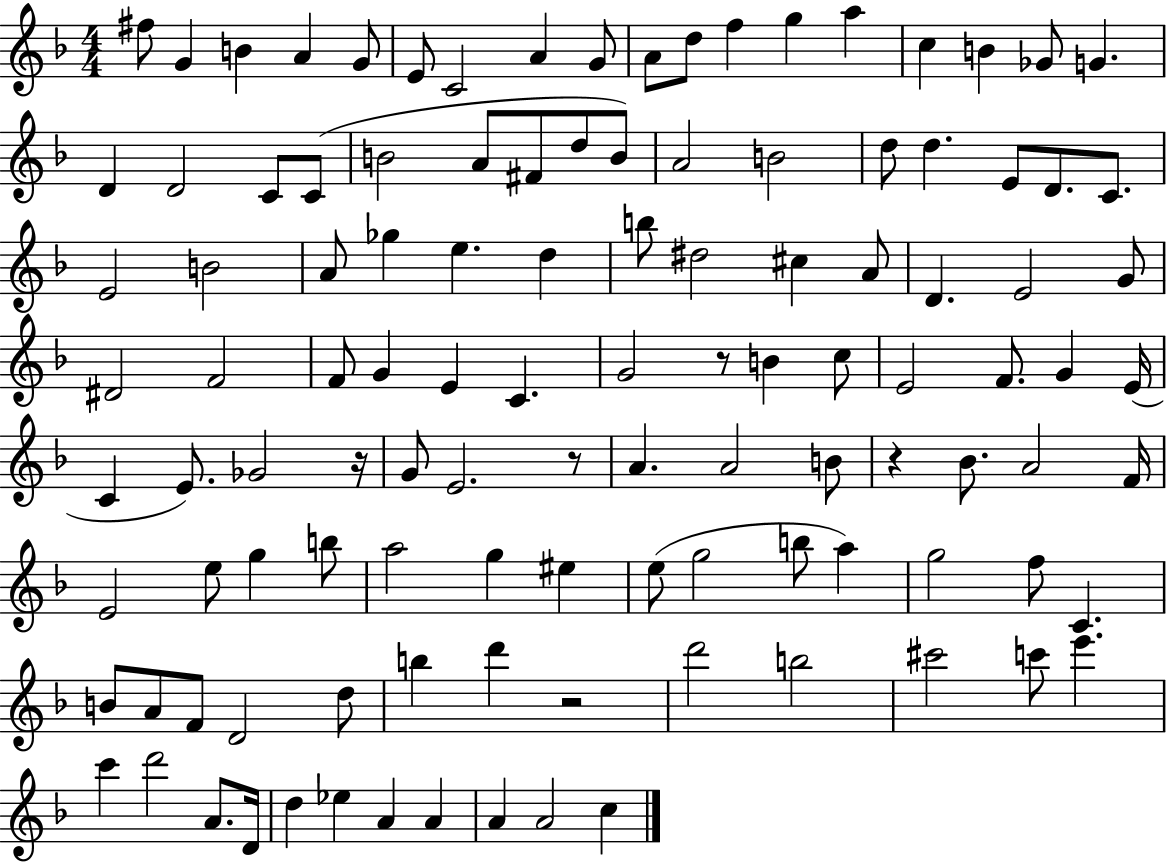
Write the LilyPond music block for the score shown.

{
  \clef treble
  \numericTimeSignature
  \time 4/4
  \key f \major
  fis''8 g'4 b'4 a'4 g'8 | e'8 c'2 a'4 g'8 | a'8 d''8 f''4 g''4 a''4 | c''4 b'4 ges'8 g'4. | \break d'4 d'2 c'8 c'8( | b'2 a'8 fis'8 d''8 b'8) | a'2 b'2 | d''8 d''4. e'8 d'8. c'8. | \break e'2 b'2 | a'8 ges''4 e''4. d''4 | b''8 dis''2 cis''4 a'8 | d'4. e'2 g'8 | \break dis'2 f'2 | f'8 g'4 e'4 c'4. | g'2 r8 b'4 c''8 | e'2 f'8. g'4 e'16( | \break c'4 e'8.) ges'2 r16 | g'8 e'2. r8 | a'4. a'2 b'8 | r4 bes'8. a'2 f'16 | \break e'2 e''8 g''4 b''8 | a''2 g''4 eis''4 | e''8( g''2 b''8 a''4) | g''2 f''8 c'4. | \break b'8 a'8 f'8 d'2 d''8 | b''4 d'''4 r2 | d'''2 b''2 | cis'''2 c'''8 e'''4. | \break c'''4 d'''2 a'8. d'16 | d''4 ees''4 a'4 a'4 | a'4 a'2 c''4 | \bar "|."
}